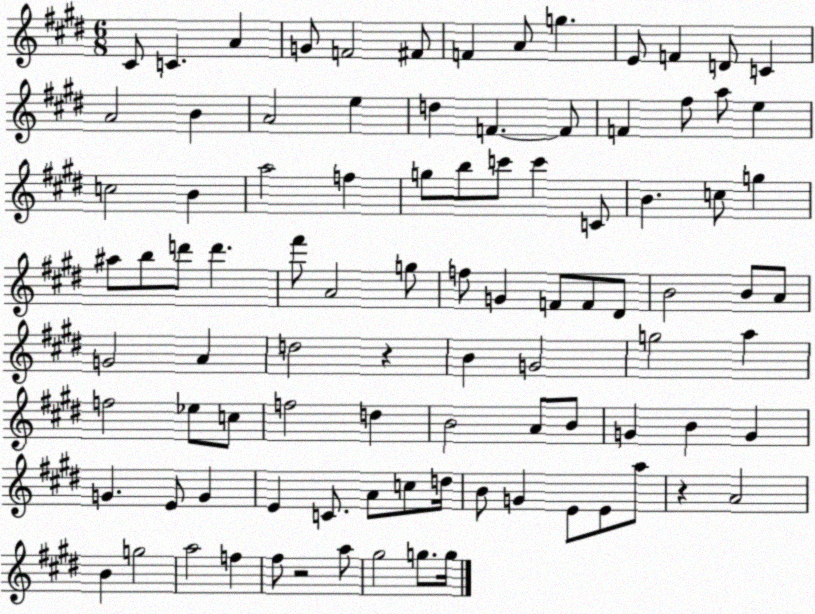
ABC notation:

X:1
T:
M:6/8
L:1/8
K:E
C =C3 A2 | =G =F4 ^F | =F2 A =g3 | E =F2 =D =C2 |
A4 B2 | A4 e2 | =d2 =F3- =F | =F2 ^f a e2 |
=c4 B2 | a4 =f2 | =g b =c' =c'2 =C | B3 =c =g2 |
^a b =d' =d'3 | f' A4 =g | =f =G2 =F =F D | B4 B A |
=G4 A2 | =d4 z2 | B2 =G4 | =g4 a2 |
=f4 _e =c | =f4 =d2 | B4 A B | =G2 B2 =G2 |
=G3 E =G2 | E2 =C3/2 A =c =d/2 | B =G2 E E a | z2 A4 |
B2 =g4 | a4 =f2 | f z4 a | g4 =g3/2 =g/2 |]